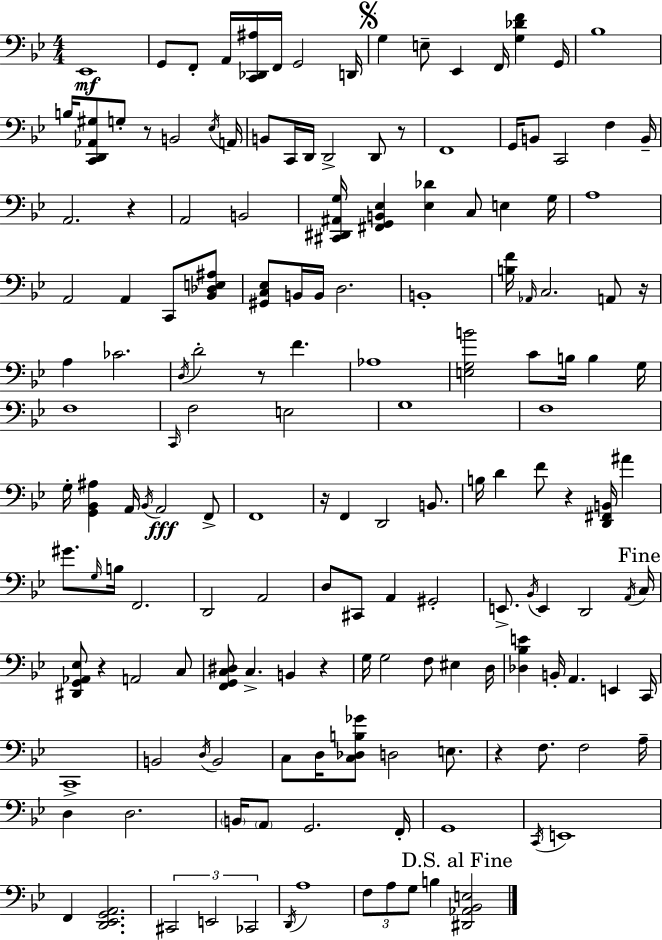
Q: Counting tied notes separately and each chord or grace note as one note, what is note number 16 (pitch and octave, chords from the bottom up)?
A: B3